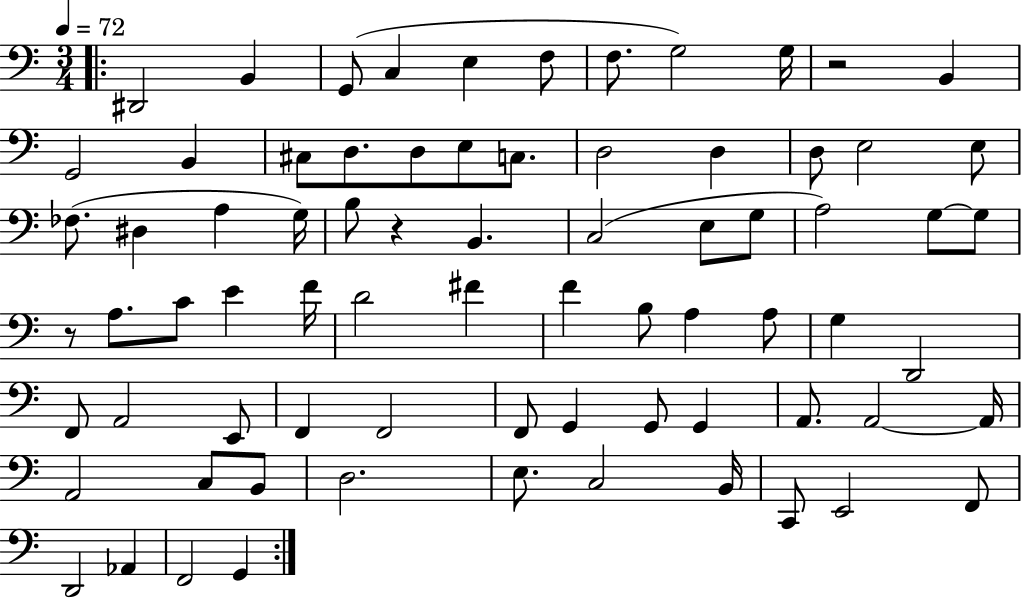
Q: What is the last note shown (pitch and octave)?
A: G2